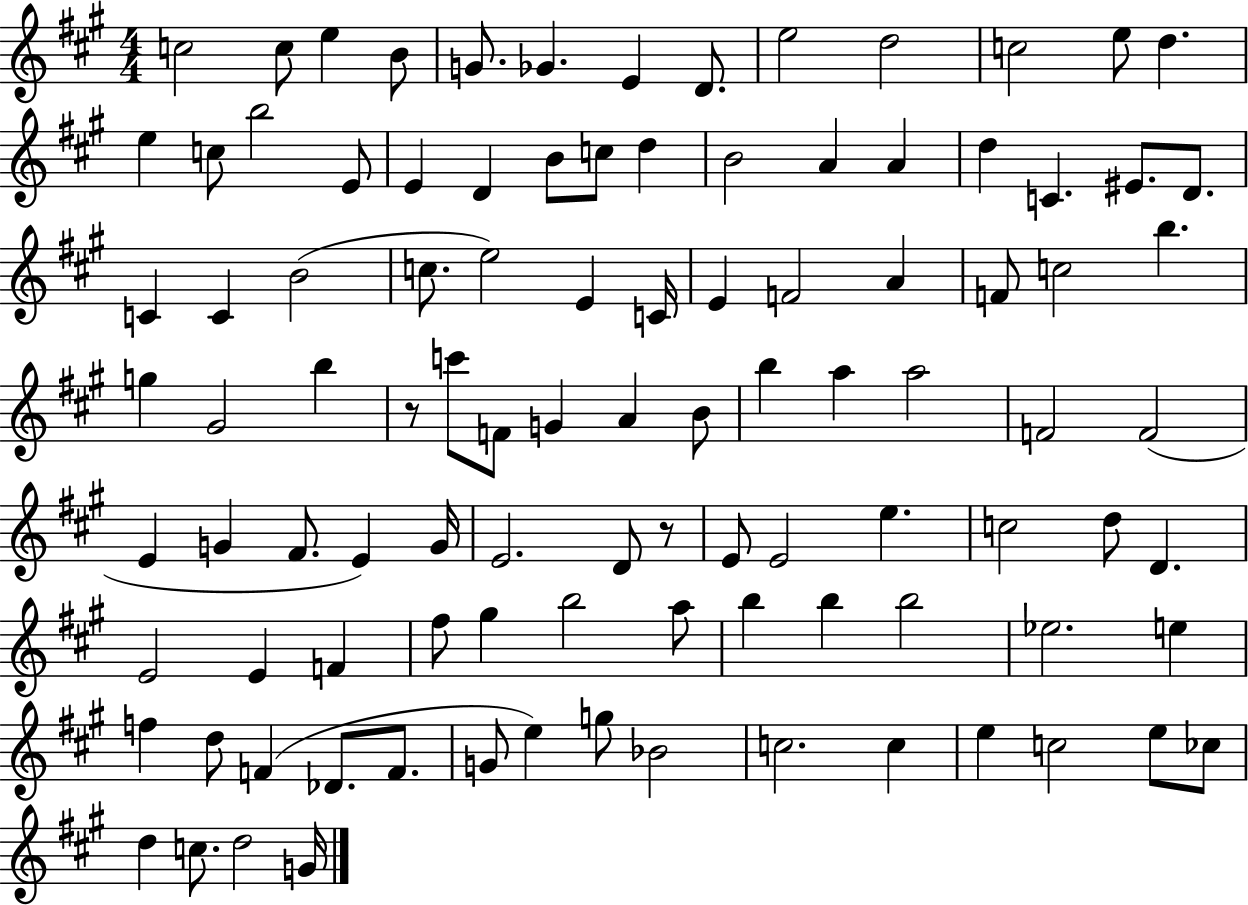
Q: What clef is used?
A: treble